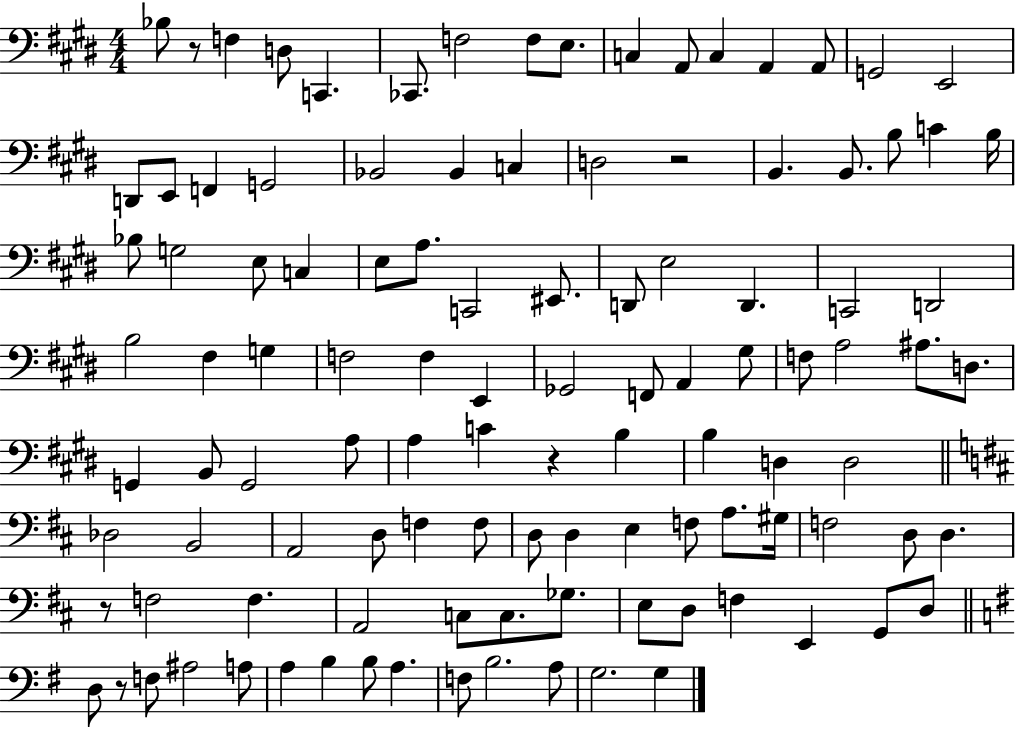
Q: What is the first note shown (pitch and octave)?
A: Bb3